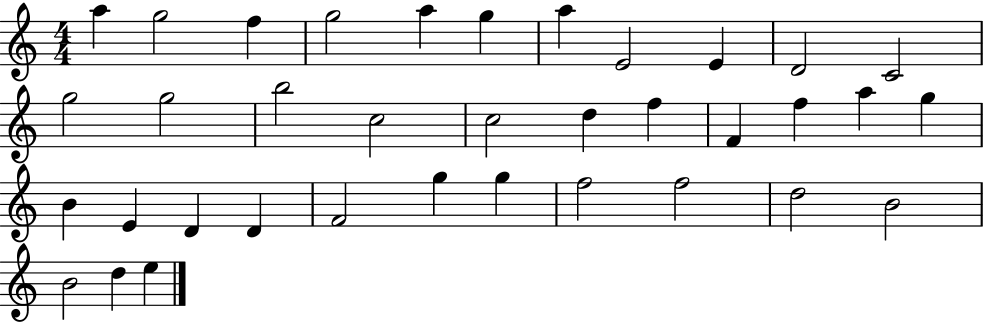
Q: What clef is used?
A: treble